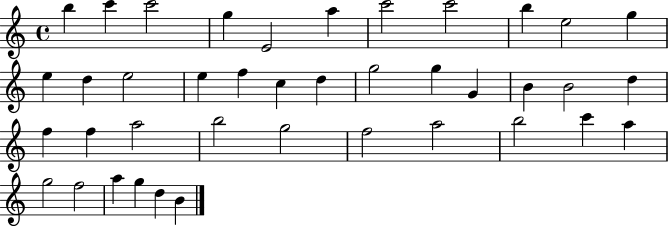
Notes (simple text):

B5/q C6/q C6/h G5/q E4/h A5/q C6/h C6/h B5/q E5/h G5/q E5/q D5/q E5/h E5/q F5/q C5/q D5/q G5/h G5/q G4/q B4/q B4/h D5/q F5/q F5/q A5/h B5/h G5/h F5/h A5/h B5/h C6/q A5/q G5/h F5/h A5/q G5/q D5/q B4/q